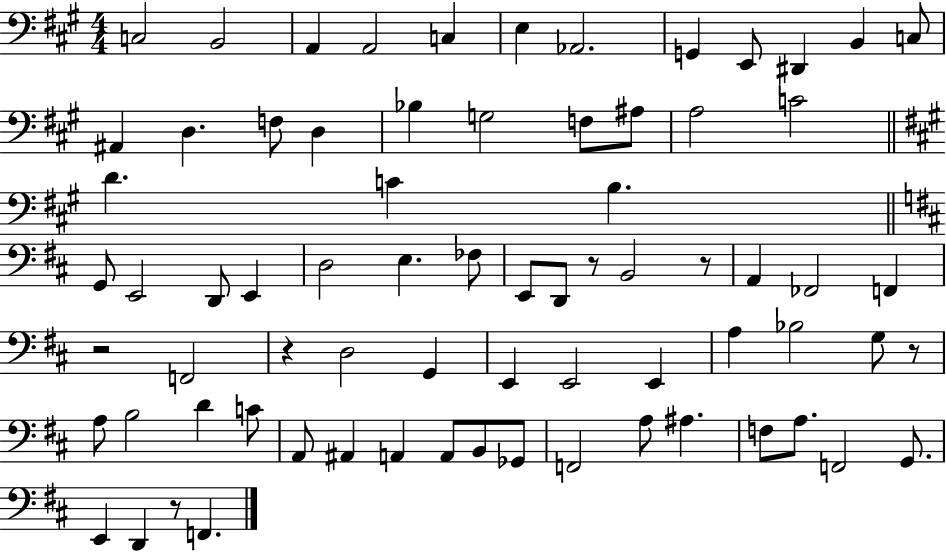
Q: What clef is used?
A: bass